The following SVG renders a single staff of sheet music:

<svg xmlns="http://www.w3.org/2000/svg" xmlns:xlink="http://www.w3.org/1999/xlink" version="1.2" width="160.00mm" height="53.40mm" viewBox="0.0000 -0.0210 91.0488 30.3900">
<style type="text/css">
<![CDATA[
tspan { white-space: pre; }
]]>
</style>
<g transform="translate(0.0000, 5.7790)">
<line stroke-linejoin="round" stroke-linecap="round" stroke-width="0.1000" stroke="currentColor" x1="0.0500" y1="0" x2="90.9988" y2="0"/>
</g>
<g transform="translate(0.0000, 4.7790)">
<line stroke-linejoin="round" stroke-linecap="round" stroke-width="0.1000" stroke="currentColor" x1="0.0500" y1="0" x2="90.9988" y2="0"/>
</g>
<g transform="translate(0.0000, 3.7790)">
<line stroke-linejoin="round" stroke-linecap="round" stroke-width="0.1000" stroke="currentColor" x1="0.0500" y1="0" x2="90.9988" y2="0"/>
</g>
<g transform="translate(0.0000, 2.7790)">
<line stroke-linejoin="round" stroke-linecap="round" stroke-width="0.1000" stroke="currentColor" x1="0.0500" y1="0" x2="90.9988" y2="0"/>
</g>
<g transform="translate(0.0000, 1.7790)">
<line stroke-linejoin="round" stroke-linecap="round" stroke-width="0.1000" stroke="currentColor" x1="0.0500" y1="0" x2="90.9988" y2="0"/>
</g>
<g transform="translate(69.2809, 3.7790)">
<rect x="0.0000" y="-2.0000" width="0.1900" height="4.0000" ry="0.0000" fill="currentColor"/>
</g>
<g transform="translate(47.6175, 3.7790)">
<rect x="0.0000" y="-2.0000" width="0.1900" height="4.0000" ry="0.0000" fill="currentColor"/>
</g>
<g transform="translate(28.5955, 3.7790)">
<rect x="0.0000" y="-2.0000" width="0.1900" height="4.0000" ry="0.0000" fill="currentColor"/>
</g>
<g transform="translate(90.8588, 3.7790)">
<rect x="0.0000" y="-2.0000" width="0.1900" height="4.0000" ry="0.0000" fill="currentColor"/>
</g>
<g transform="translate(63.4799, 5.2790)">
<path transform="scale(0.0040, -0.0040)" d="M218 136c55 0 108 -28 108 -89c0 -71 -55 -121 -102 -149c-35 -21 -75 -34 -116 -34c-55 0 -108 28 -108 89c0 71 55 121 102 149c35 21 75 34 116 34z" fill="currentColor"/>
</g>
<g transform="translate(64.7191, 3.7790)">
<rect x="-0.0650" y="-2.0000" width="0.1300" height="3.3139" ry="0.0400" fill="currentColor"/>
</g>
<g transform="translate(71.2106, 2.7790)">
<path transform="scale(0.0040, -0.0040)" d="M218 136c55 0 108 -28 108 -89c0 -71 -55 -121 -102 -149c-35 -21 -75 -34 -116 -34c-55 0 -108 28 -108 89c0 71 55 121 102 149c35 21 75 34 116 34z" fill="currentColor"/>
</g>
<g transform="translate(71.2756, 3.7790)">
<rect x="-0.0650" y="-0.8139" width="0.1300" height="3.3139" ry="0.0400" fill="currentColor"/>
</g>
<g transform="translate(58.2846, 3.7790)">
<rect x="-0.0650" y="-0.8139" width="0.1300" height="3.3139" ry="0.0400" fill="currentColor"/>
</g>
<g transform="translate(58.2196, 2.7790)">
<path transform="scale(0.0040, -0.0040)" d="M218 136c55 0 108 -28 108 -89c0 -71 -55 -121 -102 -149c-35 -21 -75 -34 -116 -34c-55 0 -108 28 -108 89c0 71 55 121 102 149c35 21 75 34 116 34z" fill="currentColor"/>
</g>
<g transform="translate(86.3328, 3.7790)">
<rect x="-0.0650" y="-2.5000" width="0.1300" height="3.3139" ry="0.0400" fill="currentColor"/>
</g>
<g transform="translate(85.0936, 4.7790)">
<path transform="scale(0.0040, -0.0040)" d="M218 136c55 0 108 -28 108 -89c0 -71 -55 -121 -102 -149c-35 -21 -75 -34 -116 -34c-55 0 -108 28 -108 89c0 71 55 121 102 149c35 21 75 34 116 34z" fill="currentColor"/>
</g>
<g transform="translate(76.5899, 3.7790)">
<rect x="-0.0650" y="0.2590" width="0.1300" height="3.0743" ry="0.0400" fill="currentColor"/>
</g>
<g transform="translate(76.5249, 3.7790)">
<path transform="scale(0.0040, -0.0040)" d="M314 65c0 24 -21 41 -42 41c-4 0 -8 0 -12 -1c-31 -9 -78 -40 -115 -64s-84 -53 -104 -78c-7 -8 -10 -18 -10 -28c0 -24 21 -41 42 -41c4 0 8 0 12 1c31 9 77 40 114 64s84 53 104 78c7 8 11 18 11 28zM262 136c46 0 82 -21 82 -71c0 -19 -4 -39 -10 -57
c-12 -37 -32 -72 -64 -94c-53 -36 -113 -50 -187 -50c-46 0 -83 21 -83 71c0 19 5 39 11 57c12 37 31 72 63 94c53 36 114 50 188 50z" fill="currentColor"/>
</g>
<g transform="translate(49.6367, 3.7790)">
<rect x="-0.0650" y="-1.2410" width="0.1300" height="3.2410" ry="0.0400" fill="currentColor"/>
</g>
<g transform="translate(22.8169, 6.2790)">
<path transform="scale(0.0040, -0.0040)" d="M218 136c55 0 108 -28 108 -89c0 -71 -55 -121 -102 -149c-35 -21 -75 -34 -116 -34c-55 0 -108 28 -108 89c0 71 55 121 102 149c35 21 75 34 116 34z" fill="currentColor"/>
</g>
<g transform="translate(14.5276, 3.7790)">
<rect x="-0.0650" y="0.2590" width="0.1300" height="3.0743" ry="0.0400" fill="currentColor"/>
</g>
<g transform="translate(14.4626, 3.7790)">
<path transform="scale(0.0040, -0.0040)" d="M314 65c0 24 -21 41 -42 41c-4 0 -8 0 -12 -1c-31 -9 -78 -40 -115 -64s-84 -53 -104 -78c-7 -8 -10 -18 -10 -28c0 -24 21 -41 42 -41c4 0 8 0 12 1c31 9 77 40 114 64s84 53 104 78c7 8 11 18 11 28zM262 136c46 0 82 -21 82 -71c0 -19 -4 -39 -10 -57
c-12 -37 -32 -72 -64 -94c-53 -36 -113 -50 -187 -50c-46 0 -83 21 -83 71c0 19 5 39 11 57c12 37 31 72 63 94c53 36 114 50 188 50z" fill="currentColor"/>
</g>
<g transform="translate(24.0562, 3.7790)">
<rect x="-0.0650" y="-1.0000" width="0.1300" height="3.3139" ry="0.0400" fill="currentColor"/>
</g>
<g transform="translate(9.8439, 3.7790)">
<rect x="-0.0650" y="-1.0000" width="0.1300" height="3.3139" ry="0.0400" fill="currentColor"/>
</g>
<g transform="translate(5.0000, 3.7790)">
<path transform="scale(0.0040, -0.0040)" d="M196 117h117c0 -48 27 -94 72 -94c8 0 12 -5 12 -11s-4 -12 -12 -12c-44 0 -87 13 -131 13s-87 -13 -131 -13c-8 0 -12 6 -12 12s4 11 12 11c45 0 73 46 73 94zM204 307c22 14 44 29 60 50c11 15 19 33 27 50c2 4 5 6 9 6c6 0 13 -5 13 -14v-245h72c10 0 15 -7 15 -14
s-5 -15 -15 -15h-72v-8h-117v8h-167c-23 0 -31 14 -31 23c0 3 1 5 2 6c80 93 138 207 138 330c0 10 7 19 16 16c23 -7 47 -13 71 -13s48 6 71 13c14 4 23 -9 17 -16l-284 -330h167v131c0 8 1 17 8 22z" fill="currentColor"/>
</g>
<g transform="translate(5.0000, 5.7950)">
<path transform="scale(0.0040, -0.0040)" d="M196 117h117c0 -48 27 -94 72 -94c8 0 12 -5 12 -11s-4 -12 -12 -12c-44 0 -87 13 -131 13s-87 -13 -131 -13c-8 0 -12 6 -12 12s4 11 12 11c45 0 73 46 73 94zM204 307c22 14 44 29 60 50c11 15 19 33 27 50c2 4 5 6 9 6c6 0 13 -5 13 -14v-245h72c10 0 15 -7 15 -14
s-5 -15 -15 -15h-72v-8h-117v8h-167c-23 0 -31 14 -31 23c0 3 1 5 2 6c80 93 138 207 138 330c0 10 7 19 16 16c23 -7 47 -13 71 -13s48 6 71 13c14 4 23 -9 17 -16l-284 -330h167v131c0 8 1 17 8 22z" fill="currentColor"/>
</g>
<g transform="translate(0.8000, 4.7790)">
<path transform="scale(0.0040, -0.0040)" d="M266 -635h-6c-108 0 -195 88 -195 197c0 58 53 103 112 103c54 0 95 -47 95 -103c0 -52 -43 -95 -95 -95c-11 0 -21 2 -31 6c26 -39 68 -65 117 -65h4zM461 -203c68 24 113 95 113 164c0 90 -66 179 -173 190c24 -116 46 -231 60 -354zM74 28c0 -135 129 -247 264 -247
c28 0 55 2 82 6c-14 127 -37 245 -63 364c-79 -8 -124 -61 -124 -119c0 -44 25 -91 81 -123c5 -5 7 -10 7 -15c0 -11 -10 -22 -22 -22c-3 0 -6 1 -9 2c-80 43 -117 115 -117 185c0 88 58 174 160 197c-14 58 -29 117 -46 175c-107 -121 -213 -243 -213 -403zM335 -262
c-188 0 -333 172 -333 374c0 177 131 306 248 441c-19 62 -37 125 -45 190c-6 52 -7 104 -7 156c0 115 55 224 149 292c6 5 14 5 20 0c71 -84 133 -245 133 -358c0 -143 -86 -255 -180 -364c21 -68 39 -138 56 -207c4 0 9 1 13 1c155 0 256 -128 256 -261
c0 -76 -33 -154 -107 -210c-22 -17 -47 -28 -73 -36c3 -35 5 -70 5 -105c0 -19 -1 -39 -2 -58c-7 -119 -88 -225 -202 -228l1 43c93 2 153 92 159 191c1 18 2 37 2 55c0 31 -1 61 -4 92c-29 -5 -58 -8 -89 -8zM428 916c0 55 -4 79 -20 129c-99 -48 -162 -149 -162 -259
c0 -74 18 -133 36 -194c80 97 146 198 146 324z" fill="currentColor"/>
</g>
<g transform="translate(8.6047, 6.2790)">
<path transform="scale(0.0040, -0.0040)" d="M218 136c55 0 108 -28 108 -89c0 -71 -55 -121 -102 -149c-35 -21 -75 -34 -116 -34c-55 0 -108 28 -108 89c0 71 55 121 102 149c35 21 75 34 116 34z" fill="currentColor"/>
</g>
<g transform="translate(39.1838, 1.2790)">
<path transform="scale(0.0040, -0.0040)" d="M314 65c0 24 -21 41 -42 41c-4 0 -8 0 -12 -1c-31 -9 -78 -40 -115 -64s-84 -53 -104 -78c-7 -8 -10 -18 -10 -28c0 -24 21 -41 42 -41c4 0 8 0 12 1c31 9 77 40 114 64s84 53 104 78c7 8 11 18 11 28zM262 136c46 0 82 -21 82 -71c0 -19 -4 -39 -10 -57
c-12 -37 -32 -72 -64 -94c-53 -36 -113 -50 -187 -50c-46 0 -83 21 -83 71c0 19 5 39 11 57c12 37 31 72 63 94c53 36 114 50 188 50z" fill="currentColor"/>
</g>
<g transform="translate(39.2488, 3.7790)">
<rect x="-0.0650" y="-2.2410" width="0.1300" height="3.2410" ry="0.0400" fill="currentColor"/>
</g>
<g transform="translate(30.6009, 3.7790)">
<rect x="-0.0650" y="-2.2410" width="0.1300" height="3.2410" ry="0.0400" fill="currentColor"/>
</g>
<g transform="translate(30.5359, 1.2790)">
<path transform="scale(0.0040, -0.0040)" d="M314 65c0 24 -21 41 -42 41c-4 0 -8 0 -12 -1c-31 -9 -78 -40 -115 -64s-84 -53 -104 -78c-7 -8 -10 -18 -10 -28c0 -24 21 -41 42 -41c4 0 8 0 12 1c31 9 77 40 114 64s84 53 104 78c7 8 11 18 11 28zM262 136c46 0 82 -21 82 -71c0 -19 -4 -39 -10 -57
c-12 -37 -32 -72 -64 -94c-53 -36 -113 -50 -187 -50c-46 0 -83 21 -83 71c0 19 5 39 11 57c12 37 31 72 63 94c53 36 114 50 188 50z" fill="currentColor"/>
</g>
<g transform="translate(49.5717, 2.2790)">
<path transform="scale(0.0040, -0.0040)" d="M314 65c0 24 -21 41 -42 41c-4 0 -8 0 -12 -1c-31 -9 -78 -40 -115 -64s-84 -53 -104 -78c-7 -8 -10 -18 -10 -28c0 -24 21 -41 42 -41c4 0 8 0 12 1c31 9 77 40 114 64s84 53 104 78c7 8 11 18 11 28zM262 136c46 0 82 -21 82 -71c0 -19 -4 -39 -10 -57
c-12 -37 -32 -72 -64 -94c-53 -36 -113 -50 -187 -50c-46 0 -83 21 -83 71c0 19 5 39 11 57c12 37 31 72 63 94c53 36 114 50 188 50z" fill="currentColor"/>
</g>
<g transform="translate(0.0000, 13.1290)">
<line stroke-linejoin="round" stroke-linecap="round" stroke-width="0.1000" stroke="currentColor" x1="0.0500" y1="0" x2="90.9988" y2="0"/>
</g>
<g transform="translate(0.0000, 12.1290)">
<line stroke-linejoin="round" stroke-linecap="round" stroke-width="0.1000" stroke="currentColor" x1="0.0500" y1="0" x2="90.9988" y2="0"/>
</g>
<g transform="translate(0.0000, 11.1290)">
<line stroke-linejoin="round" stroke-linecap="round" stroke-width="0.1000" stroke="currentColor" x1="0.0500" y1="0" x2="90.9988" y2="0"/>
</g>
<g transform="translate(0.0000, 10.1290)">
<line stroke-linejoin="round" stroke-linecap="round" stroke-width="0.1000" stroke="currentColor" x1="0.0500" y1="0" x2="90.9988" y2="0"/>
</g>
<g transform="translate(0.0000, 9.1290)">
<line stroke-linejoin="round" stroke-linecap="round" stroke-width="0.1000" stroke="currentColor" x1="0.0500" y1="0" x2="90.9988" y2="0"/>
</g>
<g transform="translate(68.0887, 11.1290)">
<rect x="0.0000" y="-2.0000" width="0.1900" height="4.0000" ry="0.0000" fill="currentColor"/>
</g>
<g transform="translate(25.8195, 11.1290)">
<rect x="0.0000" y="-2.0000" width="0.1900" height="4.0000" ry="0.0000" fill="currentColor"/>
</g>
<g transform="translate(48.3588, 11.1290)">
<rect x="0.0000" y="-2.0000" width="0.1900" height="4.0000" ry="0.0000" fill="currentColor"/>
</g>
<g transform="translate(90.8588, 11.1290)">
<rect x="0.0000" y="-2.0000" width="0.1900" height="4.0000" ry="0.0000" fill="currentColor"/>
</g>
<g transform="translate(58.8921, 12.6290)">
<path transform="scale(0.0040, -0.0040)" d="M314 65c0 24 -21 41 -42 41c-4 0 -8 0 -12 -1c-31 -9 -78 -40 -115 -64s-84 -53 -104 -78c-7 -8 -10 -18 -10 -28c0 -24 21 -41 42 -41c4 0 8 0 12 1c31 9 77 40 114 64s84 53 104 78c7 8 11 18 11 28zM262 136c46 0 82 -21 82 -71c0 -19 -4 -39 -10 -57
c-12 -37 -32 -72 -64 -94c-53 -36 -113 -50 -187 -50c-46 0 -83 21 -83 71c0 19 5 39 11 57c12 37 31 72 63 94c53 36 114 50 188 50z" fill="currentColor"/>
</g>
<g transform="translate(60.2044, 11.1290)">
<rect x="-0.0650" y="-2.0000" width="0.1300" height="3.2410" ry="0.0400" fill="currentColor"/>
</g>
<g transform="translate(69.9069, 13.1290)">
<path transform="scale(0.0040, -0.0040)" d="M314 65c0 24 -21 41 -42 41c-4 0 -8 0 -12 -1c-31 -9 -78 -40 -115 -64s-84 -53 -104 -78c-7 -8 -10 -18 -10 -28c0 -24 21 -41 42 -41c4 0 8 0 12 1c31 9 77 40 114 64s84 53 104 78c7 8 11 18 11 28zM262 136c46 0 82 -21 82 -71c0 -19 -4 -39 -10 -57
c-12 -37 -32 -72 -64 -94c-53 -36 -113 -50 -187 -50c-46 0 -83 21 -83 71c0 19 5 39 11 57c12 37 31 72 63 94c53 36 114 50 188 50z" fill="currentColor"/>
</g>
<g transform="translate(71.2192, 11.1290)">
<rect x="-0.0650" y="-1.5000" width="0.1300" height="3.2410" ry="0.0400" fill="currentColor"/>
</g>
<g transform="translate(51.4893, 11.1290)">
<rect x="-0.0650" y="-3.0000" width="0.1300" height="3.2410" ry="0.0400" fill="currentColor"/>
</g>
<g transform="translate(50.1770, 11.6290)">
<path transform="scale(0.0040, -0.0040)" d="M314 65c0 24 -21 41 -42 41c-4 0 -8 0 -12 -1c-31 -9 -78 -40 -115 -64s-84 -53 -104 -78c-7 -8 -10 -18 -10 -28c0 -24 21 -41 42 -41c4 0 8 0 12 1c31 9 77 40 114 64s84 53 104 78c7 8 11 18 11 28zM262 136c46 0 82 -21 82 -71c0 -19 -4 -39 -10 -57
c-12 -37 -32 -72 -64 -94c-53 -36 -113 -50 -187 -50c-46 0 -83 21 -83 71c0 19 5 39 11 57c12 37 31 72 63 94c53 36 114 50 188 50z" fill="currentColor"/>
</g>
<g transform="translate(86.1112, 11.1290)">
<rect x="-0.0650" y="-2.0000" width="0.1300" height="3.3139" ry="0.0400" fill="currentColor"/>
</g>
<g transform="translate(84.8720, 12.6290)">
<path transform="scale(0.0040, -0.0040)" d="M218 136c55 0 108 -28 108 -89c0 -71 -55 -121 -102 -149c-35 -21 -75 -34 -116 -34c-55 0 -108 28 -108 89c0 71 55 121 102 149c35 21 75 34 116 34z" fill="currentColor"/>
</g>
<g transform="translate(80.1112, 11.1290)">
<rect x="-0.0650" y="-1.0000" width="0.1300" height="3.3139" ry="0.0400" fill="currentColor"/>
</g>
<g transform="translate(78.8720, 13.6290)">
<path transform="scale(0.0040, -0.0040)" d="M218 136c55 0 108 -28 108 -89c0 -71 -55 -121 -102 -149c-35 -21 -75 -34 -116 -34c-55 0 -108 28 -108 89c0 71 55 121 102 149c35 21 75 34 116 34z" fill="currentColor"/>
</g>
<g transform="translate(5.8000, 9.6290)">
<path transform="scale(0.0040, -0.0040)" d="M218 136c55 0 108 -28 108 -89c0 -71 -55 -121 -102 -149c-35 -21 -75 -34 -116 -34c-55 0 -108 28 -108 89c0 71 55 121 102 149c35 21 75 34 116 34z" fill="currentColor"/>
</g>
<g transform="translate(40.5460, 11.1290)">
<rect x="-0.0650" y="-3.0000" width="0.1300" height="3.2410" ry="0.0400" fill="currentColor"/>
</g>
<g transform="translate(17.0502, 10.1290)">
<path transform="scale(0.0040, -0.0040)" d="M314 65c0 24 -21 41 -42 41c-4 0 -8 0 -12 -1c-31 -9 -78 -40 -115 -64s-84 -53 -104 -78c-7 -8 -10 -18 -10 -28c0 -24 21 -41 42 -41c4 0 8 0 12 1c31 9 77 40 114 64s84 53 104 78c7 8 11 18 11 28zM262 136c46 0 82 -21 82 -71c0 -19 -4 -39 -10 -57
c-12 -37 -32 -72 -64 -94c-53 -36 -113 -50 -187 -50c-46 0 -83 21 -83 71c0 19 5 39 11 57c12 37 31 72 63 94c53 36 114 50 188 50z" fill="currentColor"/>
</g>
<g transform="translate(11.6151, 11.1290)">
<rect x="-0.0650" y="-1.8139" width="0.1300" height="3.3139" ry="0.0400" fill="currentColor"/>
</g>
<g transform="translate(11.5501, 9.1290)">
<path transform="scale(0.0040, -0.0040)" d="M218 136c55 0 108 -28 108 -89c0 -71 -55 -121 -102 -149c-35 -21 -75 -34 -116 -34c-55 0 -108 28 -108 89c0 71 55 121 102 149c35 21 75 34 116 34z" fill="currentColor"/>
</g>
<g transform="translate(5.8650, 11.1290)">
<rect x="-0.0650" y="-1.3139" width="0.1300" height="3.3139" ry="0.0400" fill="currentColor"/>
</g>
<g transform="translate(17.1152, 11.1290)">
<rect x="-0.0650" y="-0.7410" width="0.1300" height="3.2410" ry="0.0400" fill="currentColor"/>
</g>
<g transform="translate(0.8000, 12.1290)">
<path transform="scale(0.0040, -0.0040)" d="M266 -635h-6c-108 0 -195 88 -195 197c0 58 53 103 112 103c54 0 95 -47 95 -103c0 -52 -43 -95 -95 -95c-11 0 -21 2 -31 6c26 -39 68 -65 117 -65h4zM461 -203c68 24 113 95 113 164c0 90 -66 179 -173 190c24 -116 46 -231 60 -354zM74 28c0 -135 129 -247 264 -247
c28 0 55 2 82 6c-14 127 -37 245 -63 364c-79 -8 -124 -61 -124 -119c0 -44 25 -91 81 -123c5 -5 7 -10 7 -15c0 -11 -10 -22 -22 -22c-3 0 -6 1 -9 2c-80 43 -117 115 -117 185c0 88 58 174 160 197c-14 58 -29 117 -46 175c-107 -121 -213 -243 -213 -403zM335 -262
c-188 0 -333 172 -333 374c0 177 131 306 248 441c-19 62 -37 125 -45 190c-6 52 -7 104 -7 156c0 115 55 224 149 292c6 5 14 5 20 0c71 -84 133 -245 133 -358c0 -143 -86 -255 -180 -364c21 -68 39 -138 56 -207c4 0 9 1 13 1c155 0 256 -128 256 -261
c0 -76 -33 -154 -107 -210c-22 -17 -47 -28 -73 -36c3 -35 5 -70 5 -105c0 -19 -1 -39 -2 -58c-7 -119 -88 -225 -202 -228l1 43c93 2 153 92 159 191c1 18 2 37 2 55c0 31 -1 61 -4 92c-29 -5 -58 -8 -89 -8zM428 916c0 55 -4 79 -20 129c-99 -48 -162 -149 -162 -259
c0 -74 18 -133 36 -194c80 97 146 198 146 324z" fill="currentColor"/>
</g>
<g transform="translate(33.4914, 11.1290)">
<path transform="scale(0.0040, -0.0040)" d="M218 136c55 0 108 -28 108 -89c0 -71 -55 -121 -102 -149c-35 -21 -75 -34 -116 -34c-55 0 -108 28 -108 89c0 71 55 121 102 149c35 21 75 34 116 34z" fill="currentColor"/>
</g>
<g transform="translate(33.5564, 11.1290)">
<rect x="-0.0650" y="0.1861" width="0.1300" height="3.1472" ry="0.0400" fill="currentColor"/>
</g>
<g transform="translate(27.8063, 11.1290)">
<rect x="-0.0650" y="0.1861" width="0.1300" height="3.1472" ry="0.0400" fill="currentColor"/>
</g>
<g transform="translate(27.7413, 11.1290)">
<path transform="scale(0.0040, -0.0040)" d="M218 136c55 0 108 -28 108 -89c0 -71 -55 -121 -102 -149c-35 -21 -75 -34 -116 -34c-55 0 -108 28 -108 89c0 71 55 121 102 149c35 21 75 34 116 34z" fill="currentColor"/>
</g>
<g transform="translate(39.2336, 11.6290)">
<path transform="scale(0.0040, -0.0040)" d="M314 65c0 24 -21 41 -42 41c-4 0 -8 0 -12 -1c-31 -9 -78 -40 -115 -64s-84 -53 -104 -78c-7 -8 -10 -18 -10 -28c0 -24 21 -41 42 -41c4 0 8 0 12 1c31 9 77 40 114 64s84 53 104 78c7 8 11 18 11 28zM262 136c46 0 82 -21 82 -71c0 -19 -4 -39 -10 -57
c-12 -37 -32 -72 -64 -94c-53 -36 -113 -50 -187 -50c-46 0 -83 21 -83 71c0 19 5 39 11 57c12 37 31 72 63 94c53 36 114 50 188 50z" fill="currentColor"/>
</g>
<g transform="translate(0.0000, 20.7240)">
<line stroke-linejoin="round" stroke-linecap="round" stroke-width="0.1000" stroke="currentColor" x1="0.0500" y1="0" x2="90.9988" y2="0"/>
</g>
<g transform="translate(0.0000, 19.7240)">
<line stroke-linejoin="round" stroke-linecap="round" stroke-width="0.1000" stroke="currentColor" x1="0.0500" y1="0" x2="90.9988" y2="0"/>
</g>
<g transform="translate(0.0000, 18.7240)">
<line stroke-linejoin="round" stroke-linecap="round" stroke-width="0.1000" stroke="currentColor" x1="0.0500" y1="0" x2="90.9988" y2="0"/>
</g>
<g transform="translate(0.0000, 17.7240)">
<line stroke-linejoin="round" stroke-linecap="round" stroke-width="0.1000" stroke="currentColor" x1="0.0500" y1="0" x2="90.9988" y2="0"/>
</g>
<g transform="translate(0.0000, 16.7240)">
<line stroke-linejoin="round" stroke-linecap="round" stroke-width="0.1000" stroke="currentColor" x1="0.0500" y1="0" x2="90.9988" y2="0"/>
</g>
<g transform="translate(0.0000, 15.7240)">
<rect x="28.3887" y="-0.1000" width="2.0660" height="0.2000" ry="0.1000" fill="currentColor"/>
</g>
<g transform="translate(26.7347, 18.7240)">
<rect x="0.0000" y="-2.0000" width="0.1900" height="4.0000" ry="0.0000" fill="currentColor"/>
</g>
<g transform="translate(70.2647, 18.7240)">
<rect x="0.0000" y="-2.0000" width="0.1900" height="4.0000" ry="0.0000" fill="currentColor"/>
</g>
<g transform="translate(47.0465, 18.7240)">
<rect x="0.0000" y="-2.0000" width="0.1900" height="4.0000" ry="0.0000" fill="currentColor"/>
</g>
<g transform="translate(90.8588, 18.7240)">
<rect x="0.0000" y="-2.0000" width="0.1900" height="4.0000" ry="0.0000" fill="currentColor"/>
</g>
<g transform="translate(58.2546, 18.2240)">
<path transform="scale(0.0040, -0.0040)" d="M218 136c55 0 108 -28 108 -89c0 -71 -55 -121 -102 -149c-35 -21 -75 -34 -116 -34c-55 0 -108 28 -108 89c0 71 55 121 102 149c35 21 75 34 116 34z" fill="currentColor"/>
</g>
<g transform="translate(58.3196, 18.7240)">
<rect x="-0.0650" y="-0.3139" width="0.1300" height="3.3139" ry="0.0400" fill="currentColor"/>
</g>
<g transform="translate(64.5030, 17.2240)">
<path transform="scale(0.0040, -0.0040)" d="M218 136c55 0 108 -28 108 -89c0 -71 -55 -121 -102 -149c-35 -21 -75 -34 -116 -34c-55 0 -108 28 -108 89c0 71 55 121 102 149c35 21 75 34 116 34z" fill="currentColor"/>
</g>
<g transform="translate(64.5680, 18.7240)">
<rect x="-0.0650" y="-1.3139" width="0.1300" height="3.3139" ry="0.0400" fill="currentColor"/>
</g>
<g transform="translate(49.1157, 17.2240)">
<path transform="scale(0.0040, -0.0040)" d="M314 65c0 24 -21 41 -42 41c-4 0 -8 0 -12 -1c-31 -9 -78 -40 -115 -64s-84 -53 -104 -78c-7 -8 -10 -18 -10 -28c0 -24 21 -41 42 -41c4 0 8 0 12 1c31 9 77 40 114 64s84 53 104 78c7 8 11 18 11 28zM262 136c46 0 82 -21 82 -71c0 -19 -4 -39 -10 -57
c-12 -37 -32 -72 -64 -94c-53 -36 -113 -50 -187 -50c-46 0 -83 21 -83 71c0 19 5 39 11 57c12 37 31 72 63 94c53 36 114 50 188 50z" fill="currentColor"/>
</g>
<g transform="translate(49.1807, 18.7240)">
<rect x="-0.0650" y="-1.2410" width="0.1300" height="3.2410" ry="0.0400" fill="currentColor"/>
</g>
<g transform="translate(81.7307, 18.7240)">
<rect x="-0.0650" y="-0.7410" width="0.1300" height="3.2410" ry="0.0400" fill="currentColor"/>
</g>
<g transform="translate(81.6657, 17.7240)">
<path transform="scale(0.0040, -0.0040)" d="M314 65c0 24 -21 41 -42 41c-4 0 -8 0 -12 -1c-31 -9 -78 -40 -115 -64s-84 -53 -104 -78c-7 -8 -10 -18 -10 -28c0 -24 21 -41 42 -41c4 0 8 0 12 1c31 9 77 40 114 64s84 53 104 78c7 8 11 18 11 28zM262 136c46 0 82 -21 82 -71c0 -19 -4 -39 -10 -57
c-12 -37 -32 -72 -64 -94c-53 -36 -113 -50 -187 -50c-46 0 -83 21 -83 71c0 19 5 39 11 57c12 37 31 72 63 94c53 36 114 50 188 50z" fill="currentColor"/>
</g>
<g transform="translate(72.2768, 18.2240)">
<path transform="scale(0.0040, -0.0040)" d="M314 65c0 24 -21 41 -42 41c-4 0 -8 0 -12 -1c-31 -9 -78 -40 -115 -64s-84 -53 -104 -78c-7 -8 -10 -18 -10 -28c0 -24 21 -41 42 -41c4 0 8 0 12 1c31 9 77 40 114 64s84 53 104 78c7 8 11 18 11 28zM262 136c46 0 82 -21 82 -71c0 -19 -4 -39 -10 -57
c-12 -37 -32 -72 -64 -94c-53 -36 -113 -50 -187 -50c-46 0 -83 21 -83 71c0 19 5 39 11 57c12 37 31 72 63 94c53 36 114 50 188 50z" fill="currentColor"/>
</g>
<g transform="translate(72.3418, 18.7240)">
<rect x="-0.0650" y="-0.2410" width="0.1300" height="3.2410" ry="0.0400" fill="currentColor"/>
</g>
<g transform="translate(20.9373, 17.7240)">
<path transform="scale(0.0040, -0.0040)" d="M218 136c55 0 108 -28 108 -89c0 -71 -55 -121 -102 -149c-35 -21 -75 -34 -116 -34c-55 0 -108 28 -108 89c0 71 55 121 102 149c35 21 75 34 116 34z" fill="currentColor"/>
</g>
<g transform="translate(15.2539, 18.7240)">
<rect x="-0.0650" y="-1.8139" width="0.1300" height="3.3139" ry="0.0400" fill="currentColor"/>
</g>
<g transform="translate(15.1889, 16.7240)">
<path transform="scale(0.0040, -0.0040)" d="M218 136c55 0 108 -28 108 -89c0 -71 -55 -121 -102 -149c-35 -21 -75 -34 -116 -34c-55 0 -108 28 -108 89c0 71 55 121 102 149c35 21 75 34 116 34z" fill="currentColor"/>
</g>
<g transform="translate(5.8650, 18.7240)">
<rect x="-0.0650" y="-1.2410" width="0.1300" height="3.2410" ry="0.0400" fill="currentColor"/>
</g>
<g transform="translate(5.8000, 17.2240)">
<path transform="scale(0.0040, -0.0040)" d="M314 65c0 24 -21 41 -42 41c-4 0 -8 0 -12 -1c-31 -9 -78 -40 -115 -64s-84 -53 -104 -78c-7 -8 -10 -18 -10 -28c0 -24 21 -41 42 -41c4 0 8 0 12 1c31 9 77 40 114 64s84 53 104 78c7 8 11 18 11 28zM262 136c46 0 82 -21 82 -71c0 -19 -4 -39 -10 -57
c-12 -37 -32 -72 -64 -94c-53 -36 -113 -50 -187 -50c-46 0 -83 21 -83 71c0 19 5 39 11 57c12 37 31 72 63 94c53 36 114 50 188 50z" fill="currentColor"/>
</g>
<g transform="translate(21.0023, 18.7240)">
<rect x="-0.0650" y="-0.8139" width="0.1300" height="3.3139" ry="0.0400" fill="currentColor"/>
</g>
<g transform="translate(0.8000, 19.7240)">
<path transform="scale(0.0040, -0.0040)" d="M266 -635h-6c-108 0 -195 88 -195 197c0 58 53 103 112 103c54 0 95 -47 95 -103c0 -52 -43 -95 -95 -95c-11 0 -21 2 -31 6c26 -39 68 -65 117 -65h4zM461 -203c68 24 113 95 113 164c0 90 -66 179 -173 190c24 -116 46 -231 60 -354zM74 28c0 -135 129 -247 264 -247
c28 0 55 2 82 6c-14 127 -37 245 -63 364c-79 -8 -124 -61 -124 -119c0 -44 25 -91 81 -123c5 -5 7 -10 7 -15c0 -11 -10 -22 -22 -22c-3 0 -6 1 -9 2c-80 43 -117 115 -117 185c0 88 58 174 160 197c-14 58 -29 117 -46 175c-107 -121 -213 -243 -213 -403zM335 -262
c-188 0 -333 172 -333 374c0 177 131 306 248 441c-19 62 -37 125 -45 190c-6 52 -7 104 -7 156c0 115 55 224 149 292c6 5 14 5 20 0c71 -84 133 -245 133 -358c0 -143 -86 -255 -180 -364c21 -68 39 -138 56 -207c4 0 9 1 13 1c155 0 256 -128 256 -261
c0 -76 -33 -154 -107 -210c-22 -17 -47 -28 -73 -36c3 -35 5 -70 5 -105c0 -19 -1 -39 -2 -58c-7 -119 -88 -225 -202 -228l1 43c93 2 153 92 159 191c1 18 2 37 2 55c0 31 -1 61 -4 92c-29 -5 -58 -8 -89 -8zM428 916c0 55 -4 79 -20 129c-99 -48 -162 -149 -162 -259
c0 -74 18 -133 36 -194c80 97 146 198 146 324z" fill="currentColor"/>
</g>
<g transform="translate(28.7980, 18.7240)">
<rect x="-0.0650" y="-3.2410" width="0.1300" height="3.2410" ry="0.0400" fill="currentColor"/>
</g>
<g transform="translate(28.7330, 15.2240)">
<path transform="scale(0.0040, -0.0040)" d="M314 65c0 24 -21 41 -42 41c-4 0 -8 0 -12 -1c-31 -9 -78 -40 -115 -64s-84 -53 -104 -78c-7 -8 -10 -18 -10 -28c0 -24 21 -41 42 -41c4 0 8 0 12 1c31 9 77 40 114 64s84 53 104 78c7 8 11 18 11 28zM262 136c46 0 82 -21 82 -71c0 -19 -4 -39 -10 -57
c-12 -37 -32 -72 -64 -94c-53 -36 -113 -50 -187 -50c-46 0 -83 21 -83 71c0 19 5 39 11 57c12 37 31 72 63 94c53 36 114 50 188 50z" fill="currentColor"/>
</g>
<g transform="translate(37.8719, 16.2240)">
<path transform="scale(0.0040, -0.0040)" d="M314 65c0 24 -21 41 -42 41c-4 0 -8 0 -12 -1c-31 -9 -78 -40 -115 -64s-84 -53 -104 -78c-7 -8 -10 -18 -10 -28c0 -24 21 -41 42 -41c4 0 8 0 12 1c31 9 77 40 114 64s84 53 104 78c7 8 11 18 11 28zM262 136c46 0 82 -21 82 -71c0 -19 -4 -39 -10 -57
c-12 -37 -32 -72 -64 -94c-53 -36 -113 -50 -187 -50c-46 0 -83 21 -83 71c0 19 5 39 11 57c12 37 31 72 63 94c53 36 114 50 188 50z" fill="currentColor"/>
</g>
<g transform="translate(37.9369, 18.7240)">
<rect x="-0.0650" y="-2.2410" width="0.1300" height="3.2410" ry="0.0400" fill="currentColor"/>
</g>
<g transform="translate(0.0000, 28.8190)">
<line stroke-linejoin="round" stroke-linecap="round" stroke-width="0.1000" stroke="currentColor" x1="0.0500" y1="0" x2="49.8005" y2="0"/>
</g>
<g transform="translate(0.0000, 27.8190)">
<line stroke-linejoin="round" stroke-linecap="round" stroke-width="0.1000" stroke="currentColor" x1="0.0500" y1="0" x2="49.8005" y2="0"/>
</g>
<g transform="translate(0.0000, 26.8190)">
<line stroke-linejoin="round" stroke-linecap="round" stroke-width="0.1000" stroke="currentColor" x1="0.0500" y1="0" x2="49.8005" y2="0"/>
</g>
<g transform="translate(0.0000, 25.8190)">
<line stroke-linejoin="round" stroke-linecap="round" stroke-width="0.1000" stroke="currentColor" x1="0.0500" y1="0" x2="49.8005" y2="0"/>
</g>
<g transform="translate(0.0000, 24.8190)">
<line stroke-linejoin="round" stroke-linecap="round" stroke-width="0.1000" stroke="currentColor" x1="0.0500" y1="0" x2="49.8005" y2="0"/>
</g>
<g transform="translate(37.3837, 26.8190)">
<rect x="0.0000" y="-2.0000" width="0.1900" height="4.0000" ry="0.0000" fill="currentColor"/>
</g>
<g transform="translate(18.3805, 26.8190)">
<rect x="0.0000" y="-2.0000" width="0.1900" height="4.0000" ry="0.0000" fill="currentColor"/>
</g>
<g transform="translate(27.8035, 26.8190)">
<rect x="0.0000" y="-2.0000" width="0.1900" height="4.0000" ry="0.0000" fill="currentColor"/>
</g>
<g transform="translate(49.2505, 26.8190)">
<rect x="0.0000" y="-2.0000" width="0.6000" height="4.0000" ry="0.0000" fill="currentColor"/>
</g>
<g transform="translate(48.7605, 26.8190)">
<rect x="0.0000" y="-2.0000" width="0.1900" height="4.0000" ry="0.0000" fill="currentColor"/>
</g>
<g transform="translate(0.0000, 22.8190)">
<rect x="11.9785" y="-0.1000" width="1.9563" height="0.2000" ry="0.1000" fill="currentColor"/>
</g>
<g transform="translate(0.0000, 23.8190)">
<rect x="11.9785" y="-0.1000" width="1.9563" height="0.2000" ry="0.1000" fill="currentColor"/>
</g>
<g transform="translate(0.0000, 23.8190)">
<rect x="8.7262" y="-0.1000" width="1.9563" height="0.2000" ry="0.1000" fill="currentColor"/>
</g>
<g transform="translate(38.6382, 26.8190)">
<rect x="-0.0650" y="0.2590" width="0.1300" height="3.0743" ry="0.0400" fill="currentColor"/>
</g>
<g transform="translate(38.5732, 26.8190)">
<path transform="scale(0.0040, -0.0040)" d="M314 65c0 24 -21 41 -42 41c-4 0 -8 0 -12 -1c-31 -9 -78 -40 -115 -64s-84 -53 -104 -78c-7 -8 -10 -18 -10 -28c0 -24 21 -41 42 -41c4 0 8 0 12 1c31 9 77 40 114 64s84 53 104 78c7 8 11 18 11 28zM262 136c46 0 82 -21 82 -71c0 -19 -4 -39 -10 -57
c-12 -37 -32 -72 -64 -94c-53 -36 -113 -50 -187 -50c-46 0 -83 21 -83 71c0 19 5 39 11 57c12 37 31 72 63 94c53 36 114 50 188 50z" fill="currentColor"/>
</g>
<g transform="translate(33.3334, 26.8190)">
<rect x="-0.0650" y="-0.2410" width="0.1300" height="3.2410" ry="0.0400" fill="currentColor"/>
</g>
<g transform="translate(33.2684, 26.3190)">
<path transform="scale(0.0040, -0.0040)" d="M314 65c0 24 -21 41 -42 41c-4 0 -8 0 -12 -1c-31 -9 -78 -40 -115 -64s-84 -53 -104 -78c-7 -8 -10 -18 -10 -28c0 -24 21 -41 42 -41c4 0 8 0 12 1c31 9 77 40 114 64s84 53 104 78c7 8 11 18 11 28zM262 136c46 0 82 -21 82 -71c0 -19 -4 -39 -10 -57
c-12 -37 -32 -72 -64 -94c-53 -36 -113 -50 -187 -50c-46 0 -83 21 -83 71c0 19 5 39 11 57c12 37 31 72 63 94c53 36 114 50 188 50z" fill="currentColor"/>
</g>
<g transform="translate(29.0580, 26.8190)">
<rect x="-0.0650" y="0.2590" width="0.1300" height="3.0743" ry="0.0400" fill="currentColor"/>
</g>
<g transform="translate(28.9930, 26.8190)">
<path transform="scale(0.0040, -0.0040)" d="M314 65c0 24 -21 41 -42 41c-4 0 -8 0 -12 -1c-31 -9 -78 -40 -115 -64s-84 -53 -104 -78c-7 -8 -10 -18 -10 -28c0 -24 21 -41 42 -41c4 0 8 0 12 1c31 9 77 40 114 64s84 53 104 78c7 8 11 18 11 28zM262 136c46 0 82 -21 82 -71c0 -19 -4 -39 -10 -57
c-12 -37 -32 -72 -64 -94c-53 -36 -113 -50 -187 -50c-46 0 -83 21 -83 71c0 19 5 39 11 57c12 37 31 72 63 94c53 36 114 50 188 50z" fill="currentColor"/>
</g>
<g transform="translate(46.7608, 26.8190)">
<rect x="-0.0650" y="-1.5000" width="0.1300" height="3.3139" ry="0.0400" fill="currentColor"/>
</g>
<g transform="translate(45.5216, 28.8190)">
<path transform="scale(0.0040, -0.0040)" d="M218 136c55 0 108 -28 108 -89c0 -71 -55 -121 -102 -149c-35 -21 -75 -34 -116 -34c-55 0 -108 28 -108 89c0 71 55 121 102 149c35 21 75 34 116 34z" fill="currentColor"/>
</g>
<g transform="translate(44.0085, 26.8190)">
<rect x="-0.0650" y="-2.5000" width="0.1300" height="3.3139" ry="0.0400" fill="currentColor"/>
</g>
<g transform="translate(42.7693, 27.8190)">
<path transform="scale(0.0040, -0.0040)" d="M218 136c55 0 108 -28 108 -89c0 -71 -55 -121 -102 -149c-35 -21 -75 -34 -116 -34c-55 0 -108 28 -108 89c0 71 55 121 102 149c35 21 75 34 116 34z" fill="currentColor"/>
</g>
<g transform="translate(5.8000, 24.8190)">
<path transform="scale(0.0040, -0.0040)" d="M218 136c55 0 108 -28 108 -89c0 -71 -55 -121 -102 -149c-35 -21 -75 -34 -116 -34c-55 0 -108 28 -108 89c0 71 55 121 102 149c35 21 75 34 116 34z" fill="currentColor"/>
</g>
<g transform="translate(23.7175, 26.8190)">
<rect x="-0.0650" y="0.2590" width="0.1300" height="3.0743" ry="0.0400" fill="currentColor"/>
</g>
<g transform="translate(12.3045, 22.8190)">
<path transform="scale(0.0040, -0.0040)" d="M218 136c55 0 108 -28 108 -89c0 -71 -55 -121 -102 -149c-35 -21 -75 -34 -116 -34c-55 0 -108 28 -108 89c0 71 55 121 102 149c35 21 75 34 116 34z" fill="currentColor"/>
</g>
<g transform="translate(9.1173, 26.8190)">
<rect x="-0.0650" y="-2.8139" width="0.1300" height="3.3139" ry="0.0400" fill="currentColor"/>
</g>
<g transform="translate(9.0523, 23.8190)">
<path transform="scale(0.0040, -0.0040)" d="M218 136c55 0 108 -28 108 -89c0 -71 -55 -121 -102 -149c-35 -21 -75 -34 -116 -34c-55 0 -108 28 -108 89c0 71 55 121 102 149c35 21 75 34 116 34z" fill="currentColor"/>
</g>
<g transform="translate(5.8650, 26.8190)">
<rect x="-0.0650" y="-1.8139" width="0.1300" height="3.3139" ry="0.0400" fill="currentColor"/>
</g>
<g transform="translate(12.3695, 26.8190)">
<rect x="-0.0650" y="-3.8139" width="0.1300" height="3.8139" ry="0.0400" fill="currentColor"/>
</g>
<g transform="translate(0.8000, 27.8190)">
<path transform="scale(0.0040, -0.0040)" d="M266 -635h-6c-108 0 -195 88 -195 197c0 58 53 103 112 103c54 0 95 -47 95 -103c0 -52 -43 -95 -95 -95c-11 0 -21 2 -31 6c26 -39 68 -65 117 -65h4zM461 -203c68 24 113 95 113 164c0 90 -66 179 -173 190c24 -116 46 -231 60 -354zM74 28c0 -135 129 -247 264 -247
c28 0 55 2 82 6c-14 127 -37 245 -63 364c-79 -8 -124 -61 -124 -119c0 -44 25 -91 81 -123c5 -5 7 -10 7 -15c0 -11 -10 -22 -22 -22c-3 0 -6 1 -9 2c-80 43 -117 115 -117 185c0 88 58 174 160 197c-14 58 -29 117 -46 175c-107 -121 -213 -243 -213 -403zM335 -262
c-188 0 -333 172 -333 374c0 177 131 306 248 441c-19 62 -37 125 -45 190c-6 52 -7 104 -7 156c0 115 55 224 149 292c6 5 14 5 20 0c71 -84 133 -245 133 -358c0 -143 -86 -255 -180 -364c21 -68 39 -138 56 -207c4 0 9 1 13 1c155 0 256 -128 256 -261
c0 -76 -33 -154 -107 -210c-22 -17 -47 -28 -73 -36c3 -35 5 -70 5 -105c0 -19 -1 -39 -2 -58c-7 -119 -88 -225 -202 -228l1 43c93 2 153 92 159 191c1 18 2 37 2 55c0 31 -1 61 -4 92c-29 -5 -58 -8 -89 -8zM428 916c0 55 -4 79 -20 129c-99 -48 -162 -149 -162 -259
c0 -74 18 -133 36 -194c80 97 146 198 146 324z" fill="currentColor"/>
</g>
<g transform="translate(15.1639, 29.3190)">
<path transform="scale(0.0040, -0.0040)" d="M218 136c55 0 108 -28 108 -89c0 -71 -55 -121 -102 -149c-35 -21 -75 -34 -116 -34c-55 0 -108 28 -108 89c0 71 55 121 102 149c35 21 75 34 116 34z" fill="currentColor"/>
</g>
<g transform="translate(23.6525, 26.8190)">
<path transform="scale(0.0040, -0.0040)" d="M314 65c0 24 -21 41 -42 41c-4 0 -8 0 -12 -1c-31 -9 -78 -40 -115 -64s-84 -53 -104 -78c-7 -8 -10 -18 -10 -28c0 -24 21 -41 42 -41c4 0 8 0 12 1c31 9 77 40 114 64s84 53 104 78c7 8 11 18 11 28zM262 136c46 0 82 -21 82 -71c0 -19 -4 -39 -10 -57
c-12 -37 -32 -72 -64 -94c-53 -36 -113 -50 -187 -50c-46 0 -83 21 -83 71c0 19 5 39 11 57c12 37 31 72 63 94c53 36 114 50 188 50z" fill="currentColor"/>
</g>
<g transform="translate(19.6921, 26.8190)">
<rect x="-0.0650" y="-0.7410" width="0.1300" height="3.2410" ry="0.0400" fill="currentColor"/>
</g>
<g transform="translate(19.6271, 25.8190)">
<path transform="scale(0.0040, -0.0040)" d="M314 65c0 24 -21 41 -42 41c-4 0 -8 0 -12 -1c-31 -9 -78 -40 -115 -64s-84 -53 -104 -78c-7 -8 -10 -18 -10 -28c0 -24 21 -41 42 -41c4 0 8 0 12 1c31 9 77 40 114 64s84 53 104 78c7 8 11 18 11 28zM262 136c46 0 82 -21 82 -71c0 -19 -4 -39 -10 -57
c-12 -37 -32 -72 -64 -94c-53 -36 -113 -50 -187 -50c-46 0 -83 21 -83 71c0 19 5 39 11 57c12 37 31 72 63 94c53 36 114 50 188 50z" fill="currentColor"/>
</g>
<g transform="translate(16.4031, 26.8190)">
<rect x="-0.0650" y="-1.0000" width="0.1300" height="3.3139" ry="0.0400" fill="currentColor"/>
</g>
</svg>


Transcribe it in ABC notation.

X:1
T:
M:4/4
L:1/8
K:C
D2 B4 D2 | g4 g4 | e4 d2 F2 | d2 B4 G2 |
e2 f2 d4 | B2 B2 A4 | A4 F4 | E4 D2 F2 |
e4 f2 d2 | b4 g4 | e4 c2 e2 | c4 d4 |
f2 a2 c'2 D2 | d4 B4 | B4 c4 | B4 G2 E2 |]